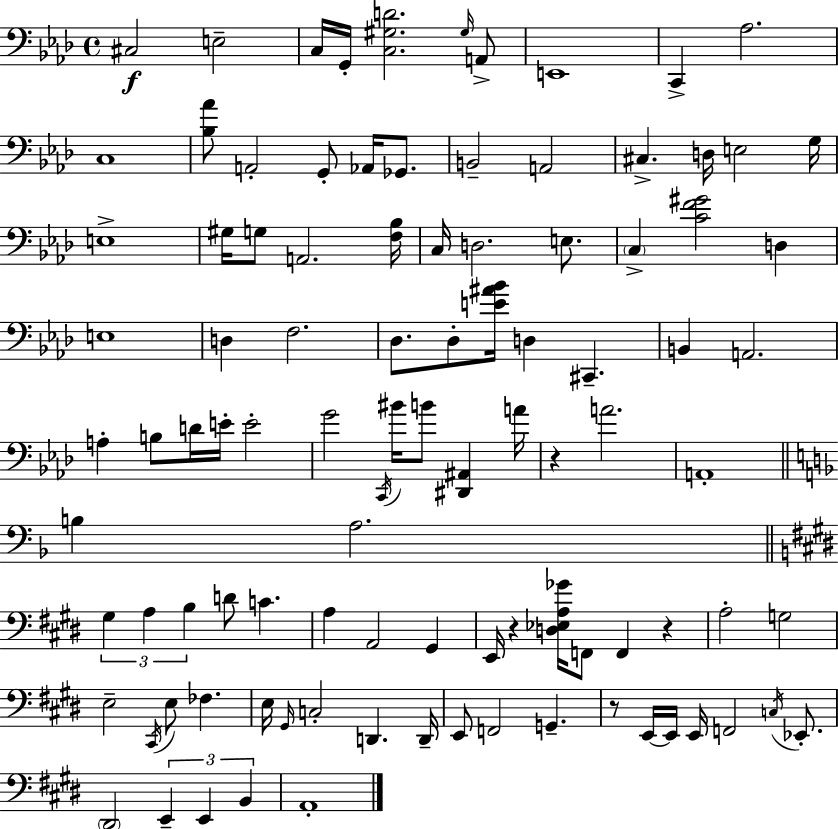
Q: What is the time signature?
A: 4/4